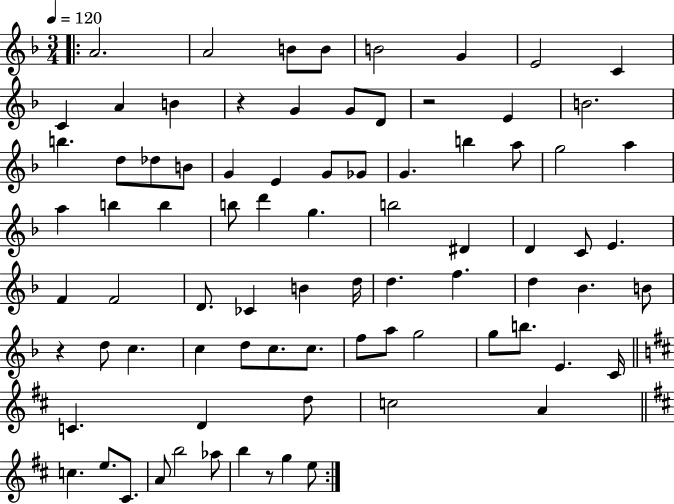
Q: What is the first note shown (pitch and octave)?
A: A4